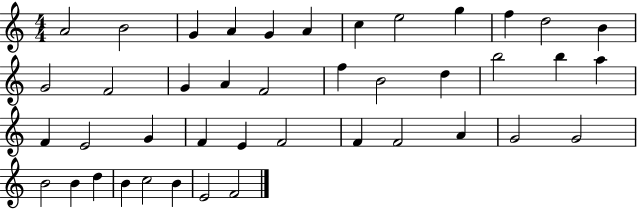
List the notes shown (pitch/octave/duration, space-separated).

A4/h B4/h G4/q A4/q G4/q A4/q C5/q E5/h G5/q F5/q D5/h B4/q G4/h F4/h G4/q A4/q F4/h F5/q B4/h D5/q B5/h B5/q A5/q F4/q E4/h G4/q F4/q E4/q F4/h F4/q F4/h A4/q G4/h G4/h B4/h B4/q D5/q B4/q C5/h B4/q E4/h F4/h